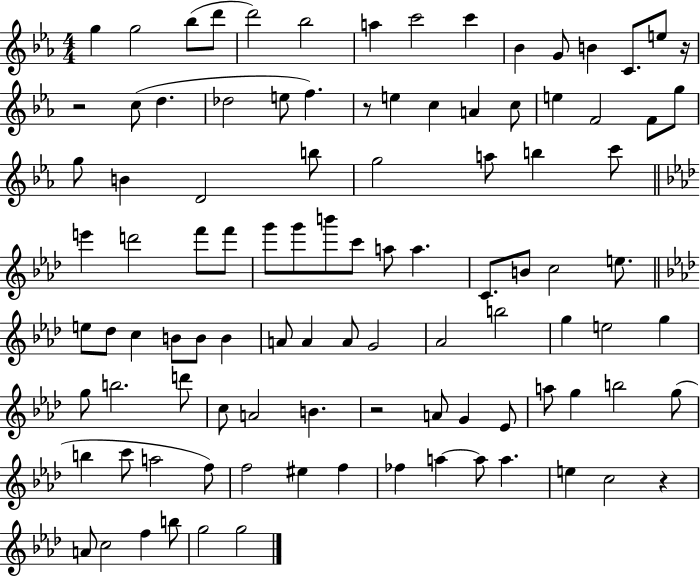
{
  \clef treble
  \numericTimeSignature
  \time 4/4
  \key ees \major
  g''4 g''2 bes''8( d'''8 | d'''2) bes''2 | a''4 c'''2 c'''4 | bes'4 g'8 b'4 c'8. e''8 r16 | \break r2 c''8( d''4. | des''2 e''8 f''4.) | r8 e''4 c''4 a'4 c''8 | e''4 f'2 f'8 g''8 | \break g''8 b'4 d'2 b''8 | g''2 a''8 b''4 c'''8 | \bar "||" \break \key f \minor e'''4 d'''2 f'''8 f'''8 | g'''8 g'''8 b'''8 c'''8 a''8 a''4. | c'8. b'8 c''2 e''8. | \bar "||" \break \key f \minor e''8 des''8 c''4 b'8 b'8 b'4 | a'8 a'4 a'8 g'2 | aes'2 b''2 | g''4 e''2 g''4 | \break g''8 b''2. d'''8 | c''8 a'2 b'4. | r2 a'8 g'4 ees'8 | a''8 g''4 b''2 g''8( | \break b''4 c'''8 a''2 f''8) | f''2 eis''4 f''4 | fes''4 a''4~ a''8 a''4. | e''4 c''2 r4 | \break a'8 c''2 f''4 b''8 | g''2 g''2 | \bar "|."
}